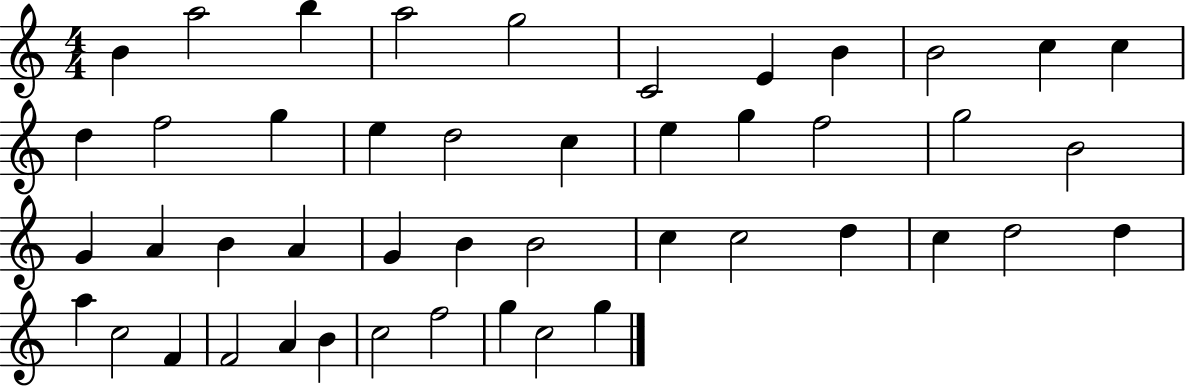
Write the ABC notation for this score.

X:1
T:
M:4/4
L:1/8
K:C
B2 a4 b2 | a4 g4 | C4 E2 B2 | B4 c2 c2 |
d2 f4 g2 | e2 d4 c2 | e2 g2 f4 | g4 B4 |
G2 A2 B2 A2 | G2 B2 B4 | c2 c4 d2 | c2 d4 d2 |
a2 c4 F2 | F4 A2 B2 | c4 f4 | g2 c4 g2 |]